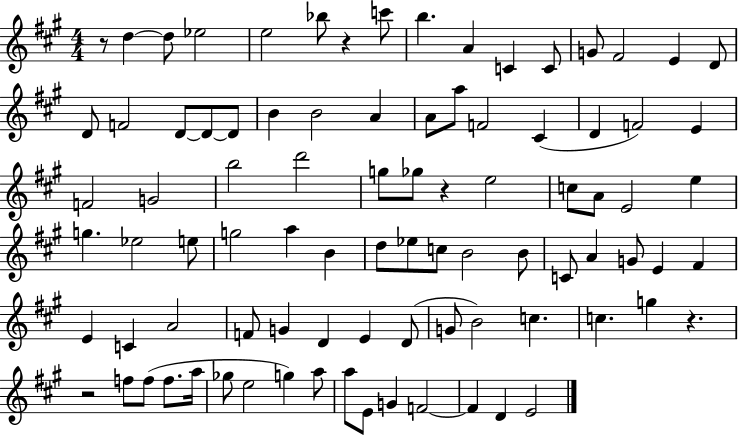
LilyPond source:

{
  \clef treble
  \numericTimeSignature
  \time 4/4
  \key a \major
  r8 d''4~ d''8 ees''2 | e''2 bes''8 r4 c'''8 | b''4. a'4 c'4 c'8 | g'8 fis'2 e'4 d'8 | \break d'8 f'2 d'8~ d'8~ d'8 | b'4 b'2 a'4 | a'8 a''8 f'2 cis'4( | d'4 f'2) e'4 | \break f'2 g'2 | b''2 d'''2 | g''8 ges''8 r4 e''2 | c''8 a'8 e'2 e''4 | \break g''4. ees''2 e''8 | g''2 a''4 b'4 | d''8 ees''8 c''8 b'2 b'8 | c'8 a'4 g'8 e'4 fis'4 | \break e'4 c'4 a'2 | f'8 g'4 d'4 e'4 d'8( | g'8 b'2) c''4. | c''4. g''4 r4. | \break r2 f''8 f''8( f''8. a''16 | ges''8 e''2 g''4) a''8 | a''8 e'8 g'4 f'2~ | f'4 d'4 e'2 | \break \bar "|."
}